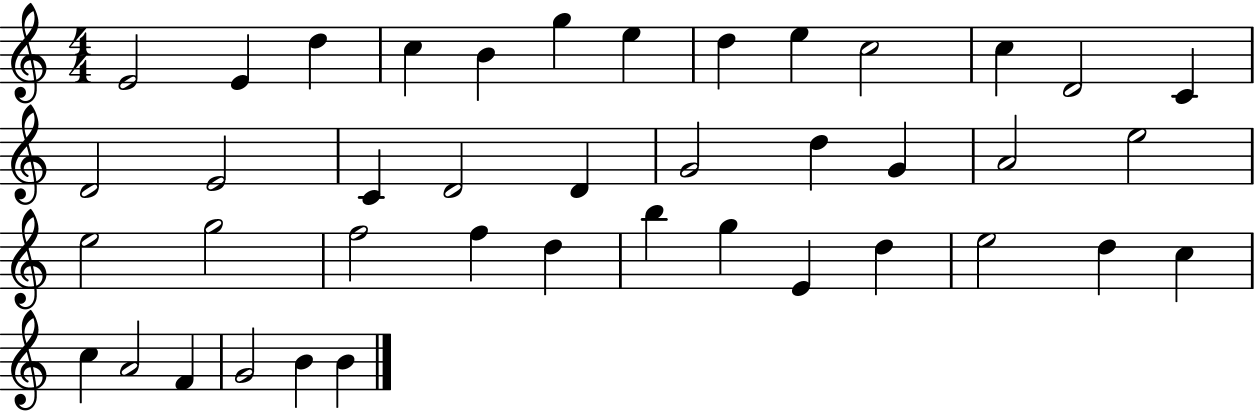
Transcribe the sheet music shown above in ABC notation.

X:1
T:
M:4/4
L:1/8
K:C
E4 E2 d2 | c2 B2 g2 e2 | d2 e2 c4 | c2 D4 C2 |
D4 E4 | C2 D4 D2 | G4 d2 G2 | A4 e4 |
e4 g4 | f4 f2 d2 | b2 g2 E2 d2 | e4 d2 c2 |
c2 A4 F2 | G4 B2 B2 |]